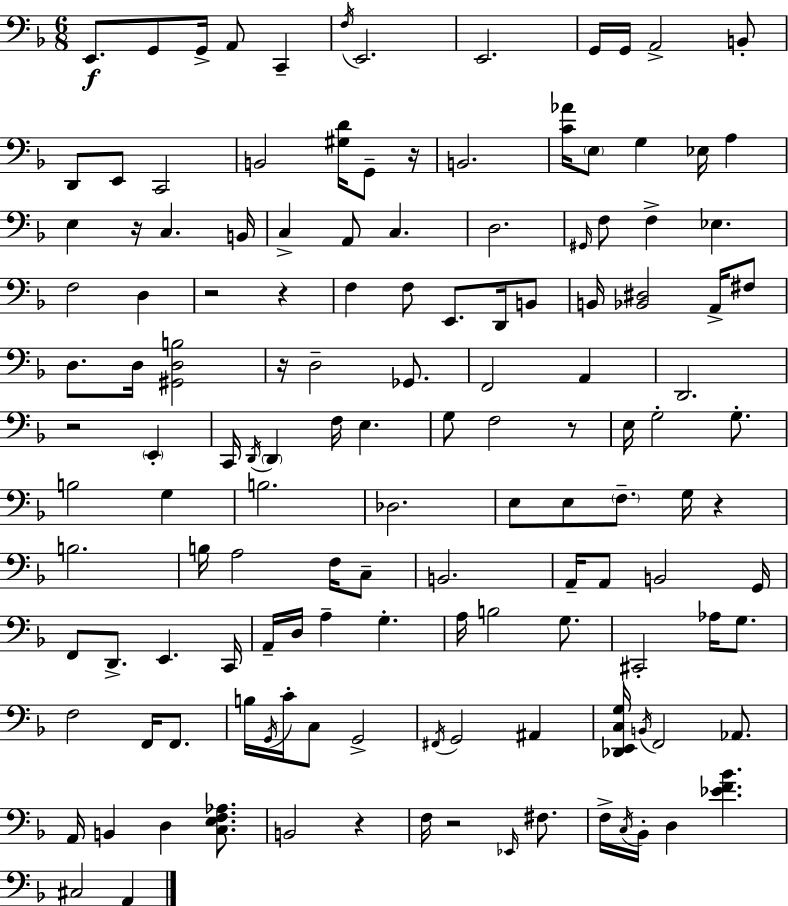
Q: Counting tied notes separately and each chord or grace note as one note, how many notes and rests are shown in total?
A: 137